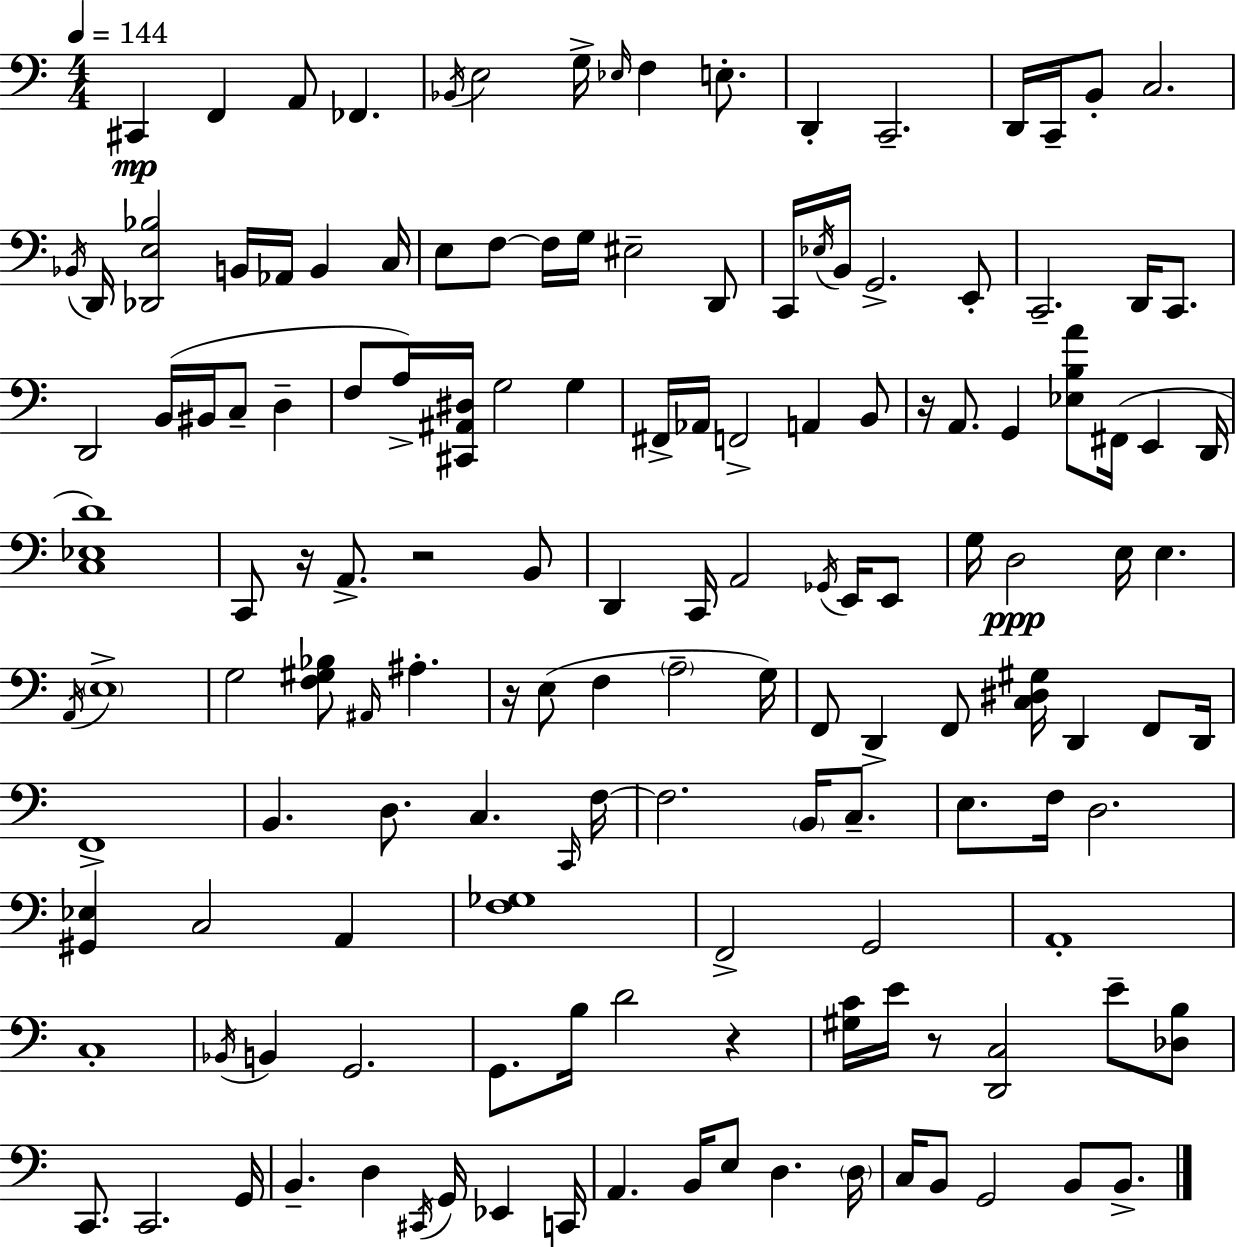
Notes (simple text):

C#2/q F2/q A2/e Fb2/q. {Bb2/s} E3/h G3/s {Eb3/s} F3/q E3/e. D2/q C2/h. D2/s C2/s B2/e C3/h. {Bb2/s} D2/s [Db2,E3,Bb3]/h B2/s Ab2/s B2/q C3/s E3/e F3/e F3/s G3/s E#3/h D2/e C2/s {Eb3/s} B2/s G2/h. E2/e C2/h. D2/s C2/e. D2/h B2/s B#2/s C3/e D3/q F3/e A3/s [C#2,A#2,D#3]/s G3/h G3/q F#2/s Ab2/s F2/h A2/q B2/e R/s A2/e. G2/q [Eb3,B3,A4]/e F#2/s E2/q D2/s [C3,Eb3,D4]/w C2/e R/s A2/e. R/h B2/e D2/q C2/s A2/h {Gb2/s} E2/s E2/e G3/s D3/h E3/s E3/q. {A2/s} E3/w G3/h [F3,G#3,Bb3]/e {A#2/s} A#3/q. R/s E3/e F3/q A3/h G3/s F2/e D2/q F2/e [C3,D#3,G#3]/s D2/q F2/e D2/s F2/w B2/q. D3/e. C3/q. {C2/s} F3/s F3/h. B2/s C3/e. E3/e. F3/s D3/h. [G#2,Eb3]/q C3/h A2/q [F3,Gb3]/w F2/h G2/h A2/w C3/w {Bb2/s} B2/q G2/h. G2/e. B3/s D4/h R/q [G#3,C4]/s E4/s R/e [D2,C3]/h E4/e [Db3,B3]/e C2/e. C2/h. G2/s B2/q. D3/q {C#2/s} G2/s Eb2/q C2/s A2/q. B2/s E3/e D3/q. D3/s C3/s B2/e G2/h B2/e B2/e.